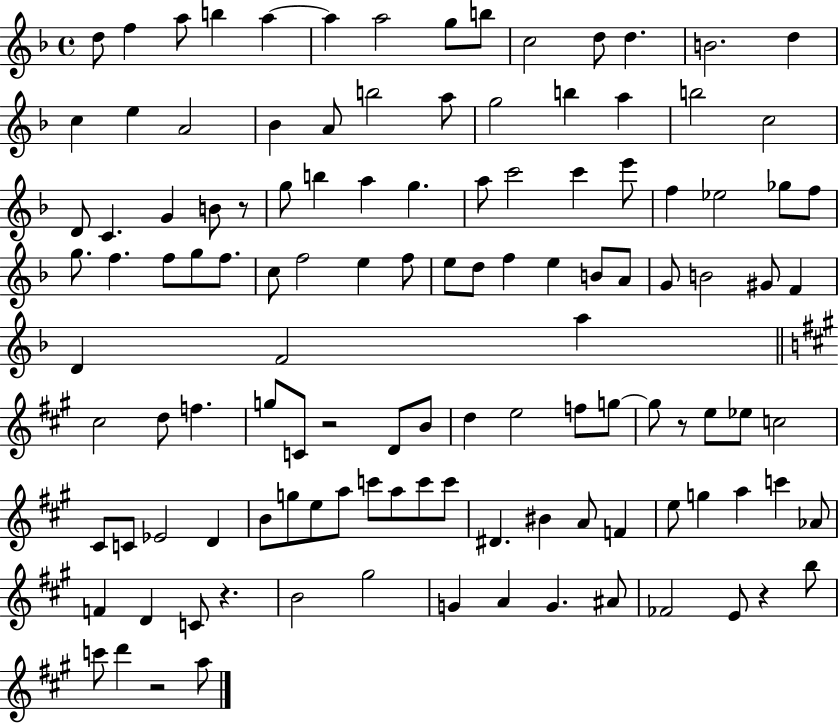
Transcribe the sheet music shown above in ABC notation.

X:1
T:
M:C
L:1/8
K:F
d f2 a =b2 a2- | a2 a4 g =b | c4 d d3 | =B6 d2 |
c2 e2 A4 | B2 A =b4 a | g4 =b2 a2 | =b4 c4 |
D C3 G2 =B z | g =b2 a2 g3 | a c'4 c'2 e' | f2 _e4 _g f |
g3/2 f3 f g f3/2 | c f4 e2 f | e d f2 e2 =B A | G =B4 ^G F2 |
D2 F4 a2 ||
K:A
c4 d =f3 | =g =C z4 D B | d2 e4 =f =g- | =g z e _e =c4 |
C =C _E4 D2 | B =g e a =c' a =c' =c' | ^D3 ^B2 A =F2 | e =g2 a2 =c'2 _A |
=F2 D2 =C z3 | B4 g4 | =G2 A2 =G3 ^A | _F4 E z2 b |
=c' d'2 z4 a |]